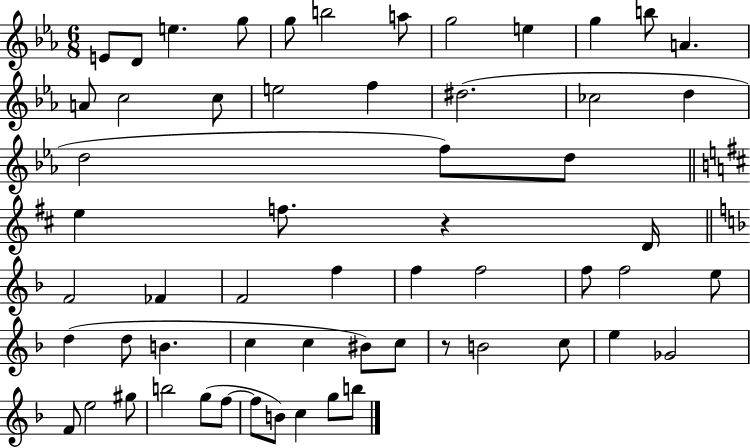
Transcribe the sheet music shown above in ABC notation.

X:1
T:
M:6/8
L:1/8
K:Eb
=E D =e3 g | g =b4 =a | g4 =e2 | g2 =b =A3 |
=A c4 c | =e4 f2 | (^d6 | _c4 d2 |
d4 f) d ||
K:Bm
e2 =f3/2 z2 D/2 ||
K:F
F4 _F2 | F4 f2 | f2 f4 | f f4 e |
(d2 d =B3 | c2 c2 ^B) c | z =B4 c | e2 _G4 |
F e4 ^g | =b4 (g f- | f =B) c2 g =b |]